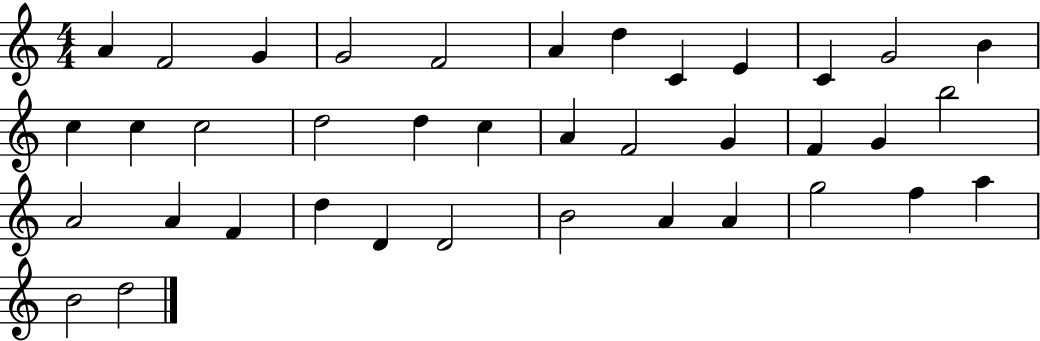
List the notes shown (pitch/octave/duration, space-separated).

A4/q F4/h G4/q G4/h F4/h A4/q D5/q C4/q E4/q C4/q G4/h B4/q C5/q C5/q C5/h D5/h D5/q C5/q A4/q F4/h G4/q F4/q G4/q B5/h A4/h A4/q F4/q D5/q D4/q D4/h B4/h A4/q A4/q G5/h F5/q A5/q B4/h D5/h